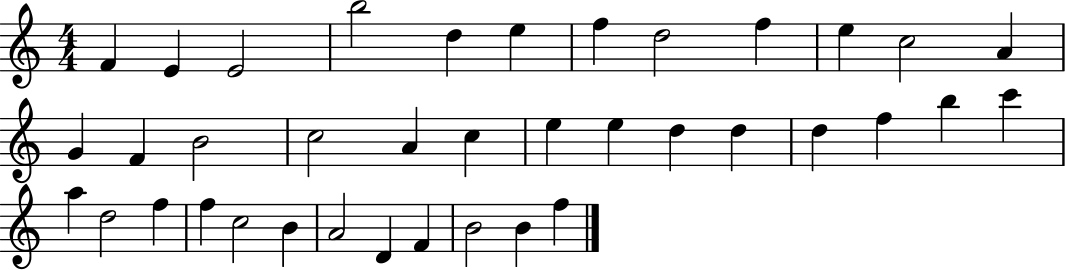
{
  \clef treble
  \numericTimeSignature
  \time 4/4
  \key c \major
  f'4 e'4 e'2 | b''2 d''4 e''4 | f''4 d''2 f''4 | e''4 c''2 a'4 | \break g'4 f'4 b'2 | c''2 a'4 c''4 | e''4 e''4 d''4 d''4 | d''4 f''4 b''4 c'''4 | \break a''4 d''2 f''4 | f''4 c''2 b'4 | a'2 d'4 f'4 | b'2 b'4 f''4 | \break \bar "|."
}